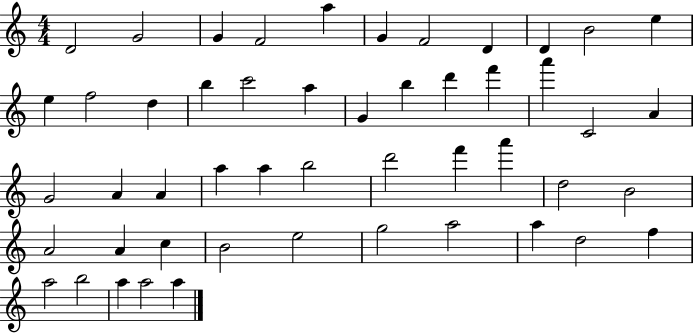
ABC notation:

X:1
T:
M:4/4
L:1/8
K:C
D4 G4 | G2 F4 a2 | G2 F4 D2 | D2 B4 e2 |
e2 f4 d2 | b2 c'4 a2 | G2 b2 d'2 f'2 | a'2 C4 A2 |
G4 A2 A2 | a2 a2 b4 | d'4 f'2 a'2 | d4 B4 |
A4 A2 c2 | B4 e4 | g4 a4 | a2 d4 f2 |
a4 b4 | a2 a4 a2 |]